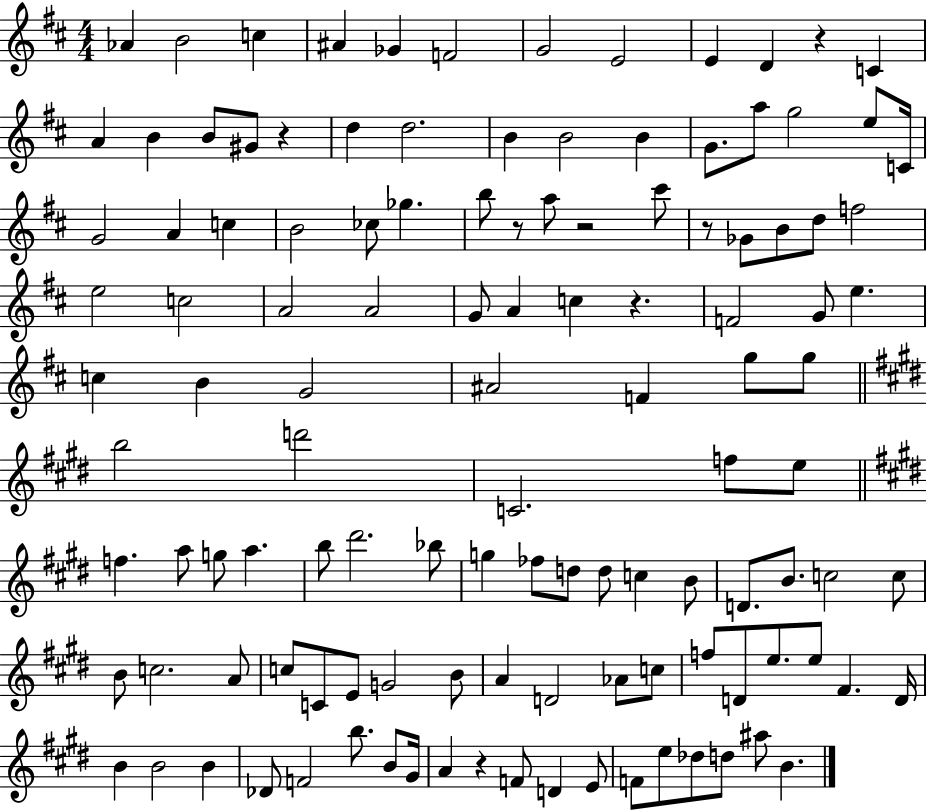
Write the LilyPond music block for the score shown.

{
  \clef treble
  \numericTimeSignature
  \time 4/4
  \key d \major
  aes'4 b'2 c''4 | ais'4 ges'4 f'2 | g'2 e'2 | e'4 d'4 r4 c'4 | \break a'4 b'4 b'8 gis'8 r4 | d''4 d''2. | b'4 b'2 b'4 | g'8. a''8 g''2 e''8 c'16 | \break g'2 a'4 c''4 | b'2 ces''8 ges''4. | b''8 r8 a''8 r2 cis'''8 | r8 ges'8 b'8 d''8 f''2 | \break e''2 c''2 | a'2 a'2 | g'8 a'4 c''4 r4. | f'2 g'8 e''4. | \break c''4 b'4 g'2 | ais'2 f'4 g''8 g''8 | \bar "||" \break \key e \major b''2 d'''2 | c'2. f''8 e''8 | \bar "||" \break \key e \major f''4. a''8 g''8 a''4. | b''8 dis'''2. bes''8 | g''4 fes''8 d''8 d''8 c''4 b'8 | d'8. b'8. c''2 c''8 | \break b'8 c''2. a'8 | c''8 c'8 e'8 g'2 b'8 | a'4 d'2 aes'8 c''8 | f''8 d'8 e''8. e''8 fis'4. d'16 | \break b'4 b'2 b'4 | des'8 f'2 b''8. b'8 gis'16 | a'4 r4 f'8 d'4 e'8 | f'8 e''8 des''8 d''8 ais''8 b'4. | \break \bar "|."
}